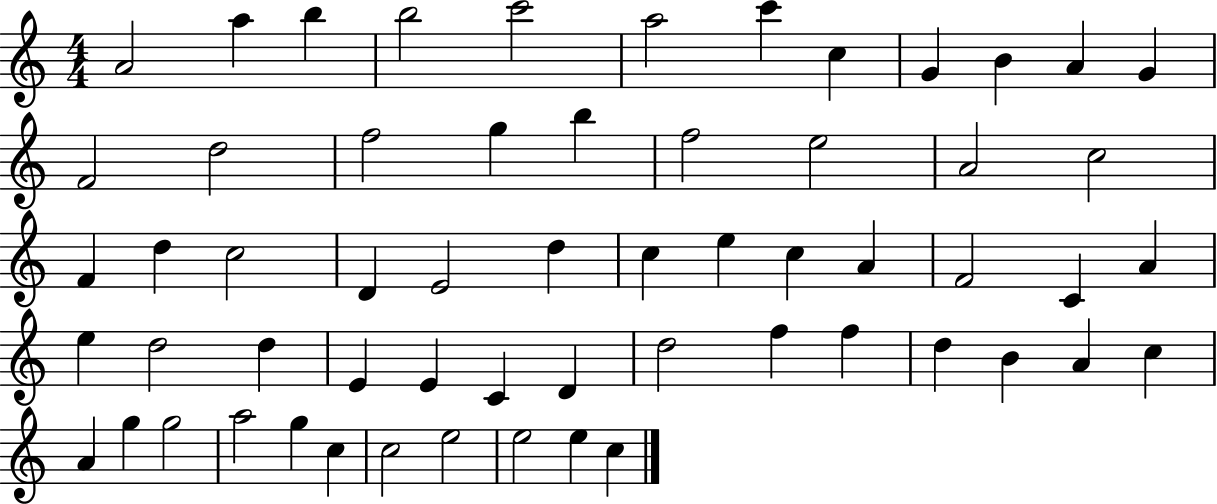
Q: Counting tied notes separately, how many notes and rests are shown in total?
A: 59